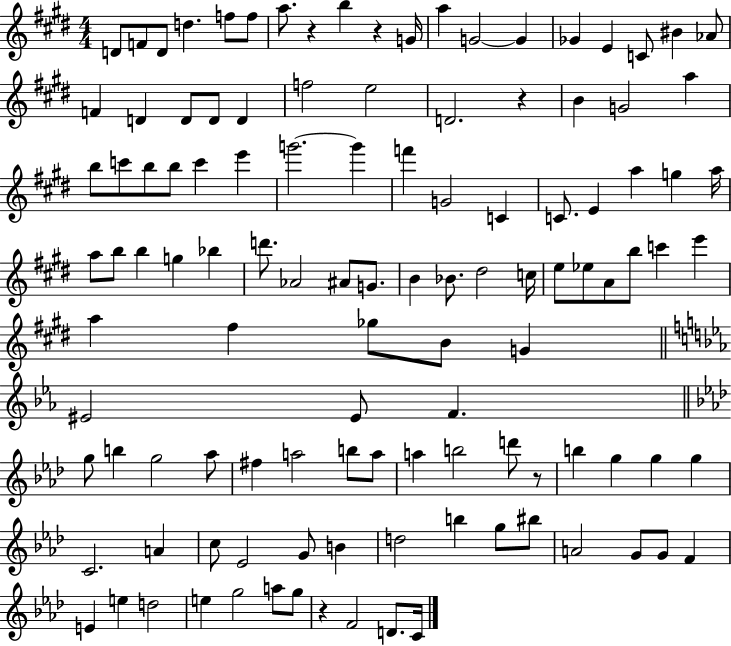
X:1
T:
M:4/4
L:1/8
K:E
=D =F =D =d3 =f =f | a3/2 z2 b2 z2 =G/2 | a2 =G4- =G2 | _G2 E2 =C ^B2 _A |
=F2 =D2 =D =D =D2 | =f4 e4 | =D6 z2 | B2 =G4 a2 |
b =c' b b =c'2 e'2 | =g'6- =g'2 | =f'2 =G4 =C2 | =C3/2 E2 a2 =g2 a/2 |
a b b2 =g2 _b2 | =d'3/2 _A4 ^A =G3/2 | B2 _B3/2 d4 =c/2 | e _e A b =c'2 =e'2 |
a2 f2 _g B =G2 ||
K:Eb
^E4 ^E F3 ||
K:Fm
g =b2 g4 a | ^f2 =a4 =b =a | =a2 =b4 =d' z | =b2 g2 g2 g2 |
C6 =A2 | c E4 G =B2 | =d4 =b2 g ^b | =A4 G G F2 |
=E2 =e2 =d4 | =e2 g4 =a g | z2 F4 =D3/2 C/2 |]